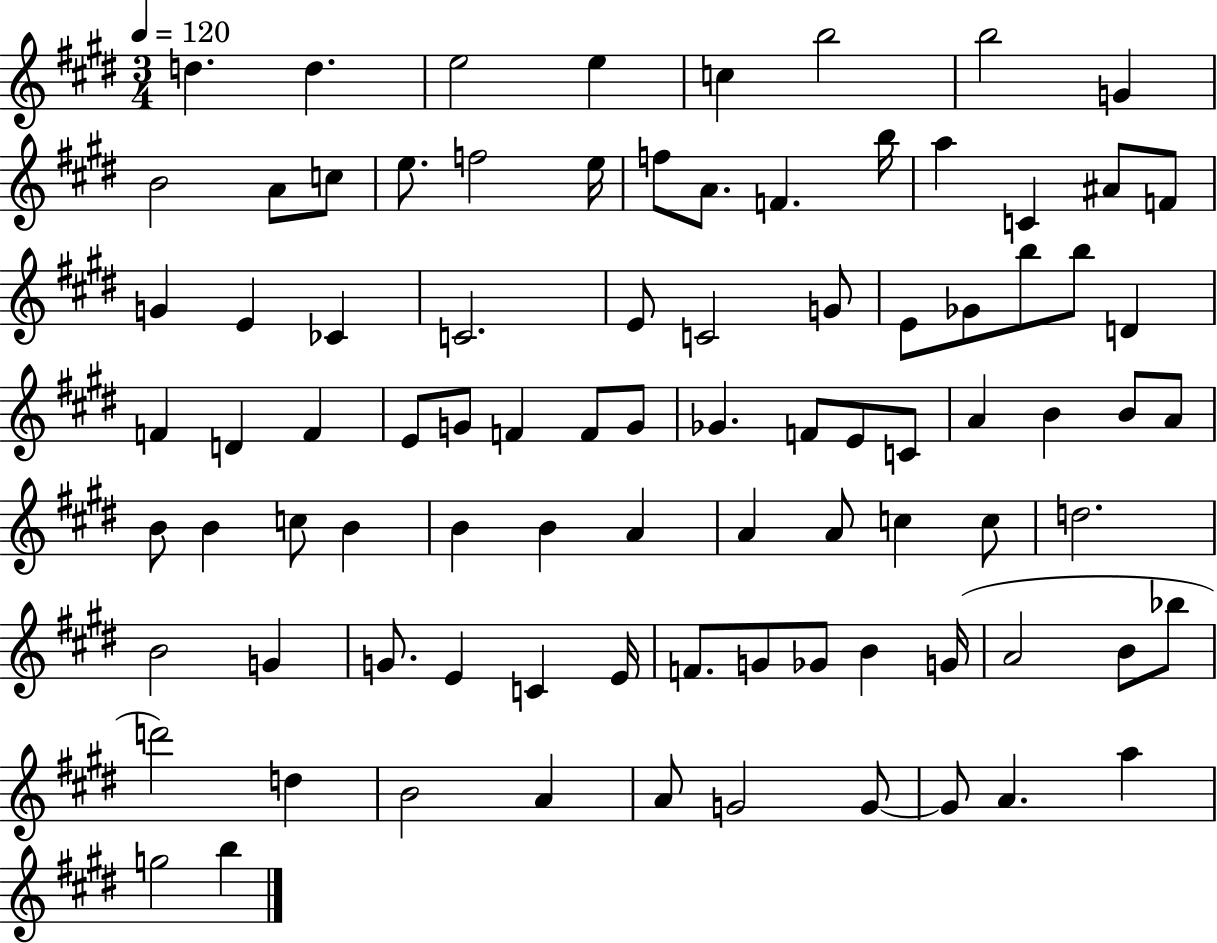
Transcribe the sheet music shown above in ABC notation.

X:1
T:
M:3/4
L:1/8
Q:1/4=120
K:E
=d3 =d3 | e4 e2 | =c2 b4 | b4 =G2 |
B4 A =c | e3/2 =f4 e/2 | =f A3/2 =F3 b/2 | a2 =C2 ^A =F |
=G2 E2 _C2 | =C6 | E =C4 =G | E _G b b =D2 |
=F2 =D2 =F2 | E =G =F2 =F =G | _G3 =F E =C | A2 B2 B A |
B B2 =c B2 | B2 B2 A2 | A2 A =c2 =c | =d6 |
B4 =G2 | =G3/2 E2 =C2 E/2 | =F3/2 =G _G B2 (=G/2 | A4 B _b |
=d'4) =d2 | B4 A2 | A =G4 =G- | =G A3 a2 |
=g4 b2 |]